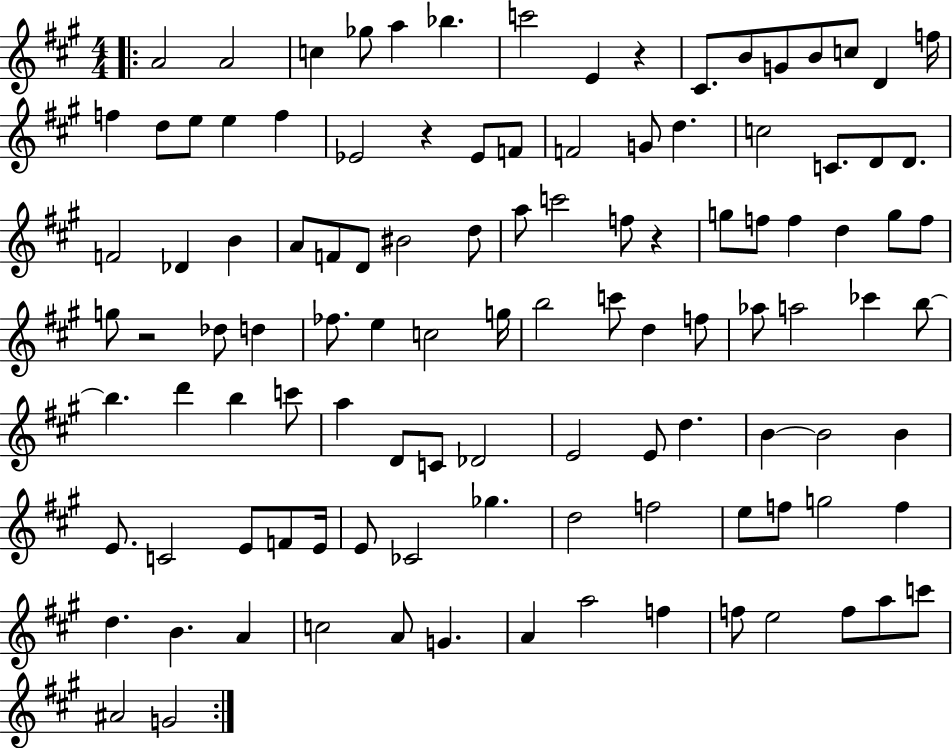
A4/h A4/h C5/q Gb5/e A5/q Bb5/q. C6/h E4/q R/q C#4/e. B4/e G4/e B4/e C5/e D4/q F5/s F5/q D5/e E5/e E5/q F5/q Eb4/h R/q Eb4/e F4/e F4/h G4/e D5/q. C5/h C4/e. D4/e D4/e. F4/h Db4/q B4/q A4/e F4/e D4/e B#4/h D5/e A5/e C6/h F5/e R/q G5/e F5/e F5/q D5/q G5/e F5/e G5/e R/h Db5/e D5/q Fb5/e. E5/q C5/h G5/s B5/h C6/e D5/q F5/e Ab5/e A5/h Cb6/q B5/e B5/q. D6/q B5/q C6/e A5/q D4/e C4/e Db4/h E4/h E4/e D5/q. B4/q B4/h B4/q E4/e. C4/h E4/e F4/e E4/s E4/e Cb4/h Gb5/q. D5/h F5/h E5/e F5/e G5/h F5/q D5/q. B4/q. A4/q C5/h A4/e G4/q. A4/q A5/h F5/q F5/e E5/h F5/e A5/e C6/e A#4/h G4/h